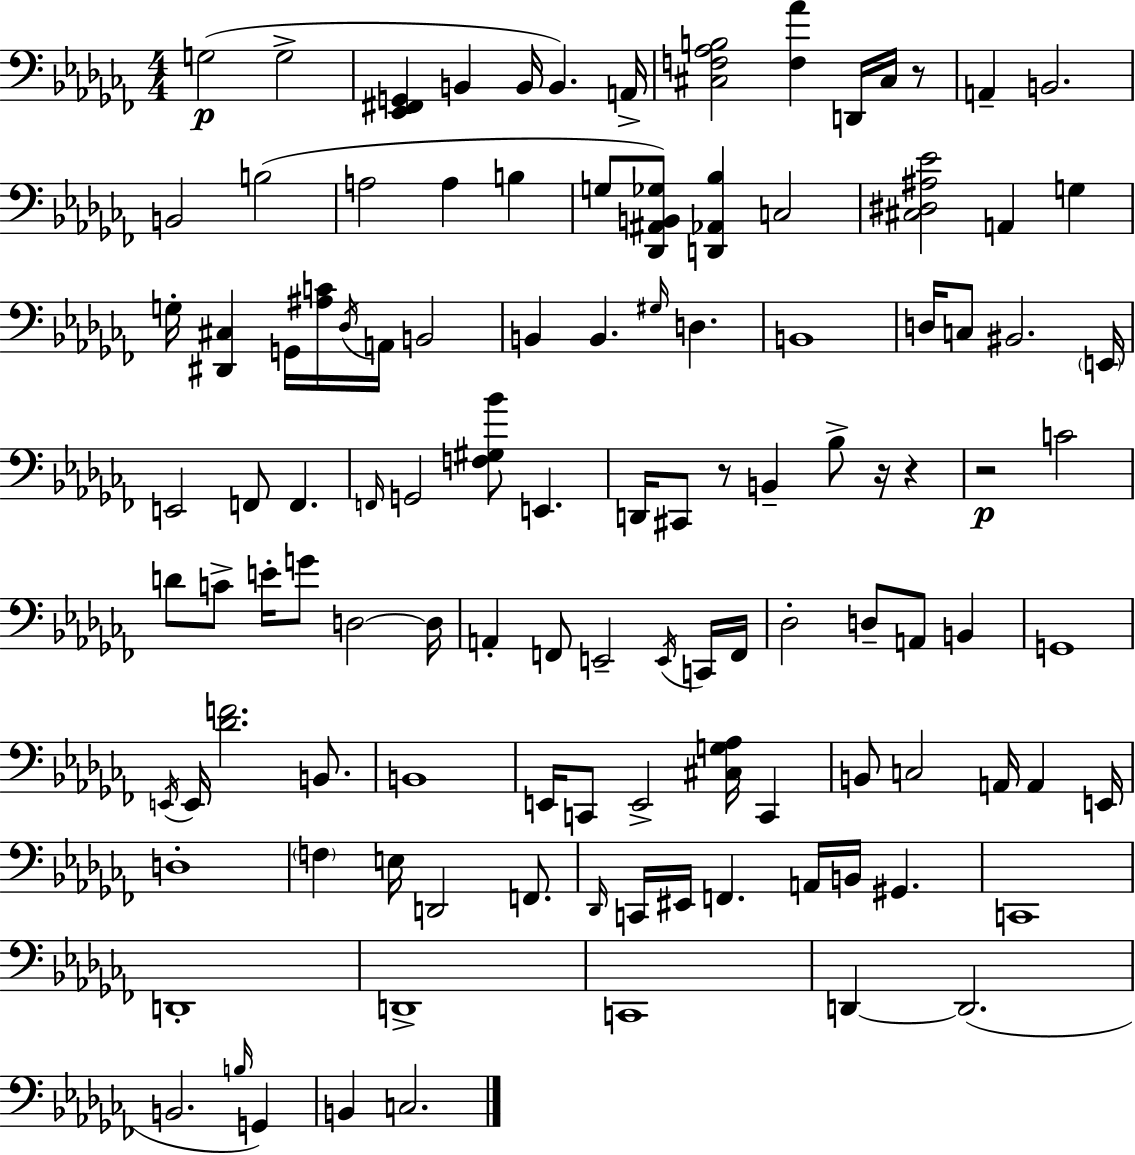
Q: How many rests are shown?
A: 5